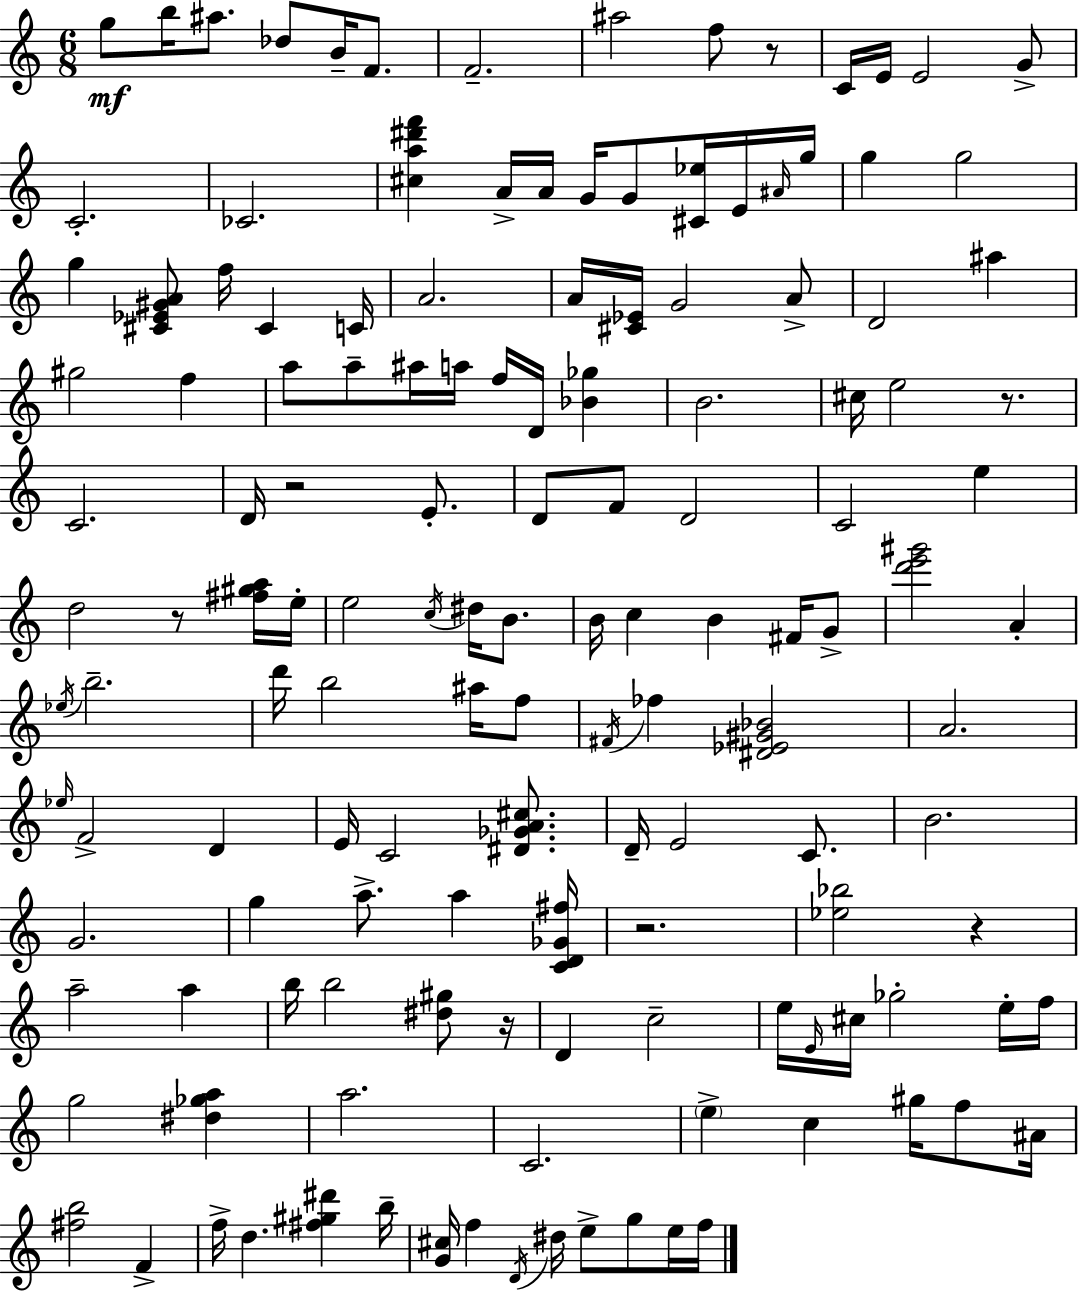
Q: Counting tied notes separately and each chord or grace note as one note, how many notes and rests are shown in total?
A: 141